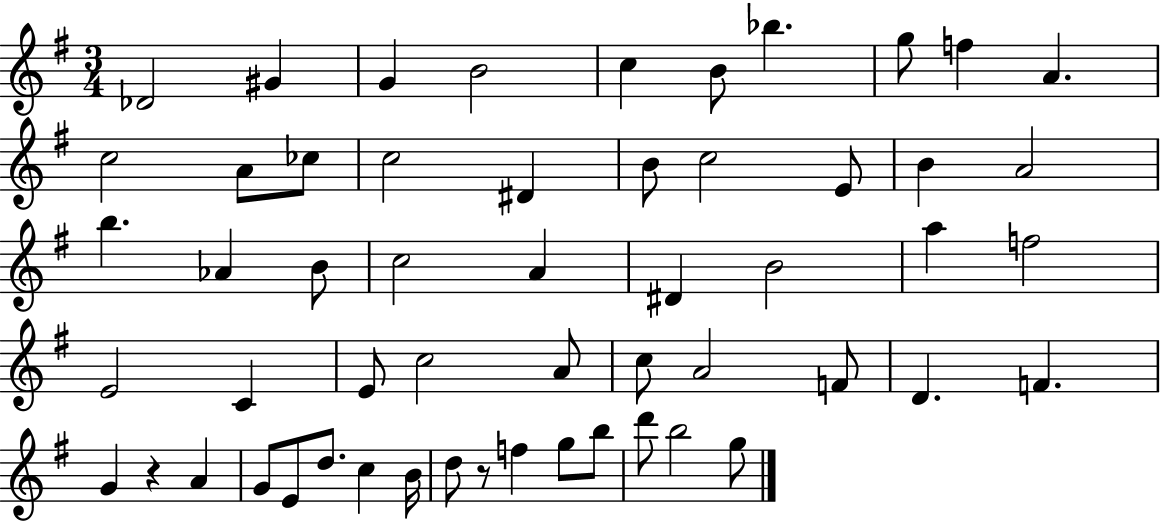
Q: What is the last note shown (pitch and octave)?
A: G5